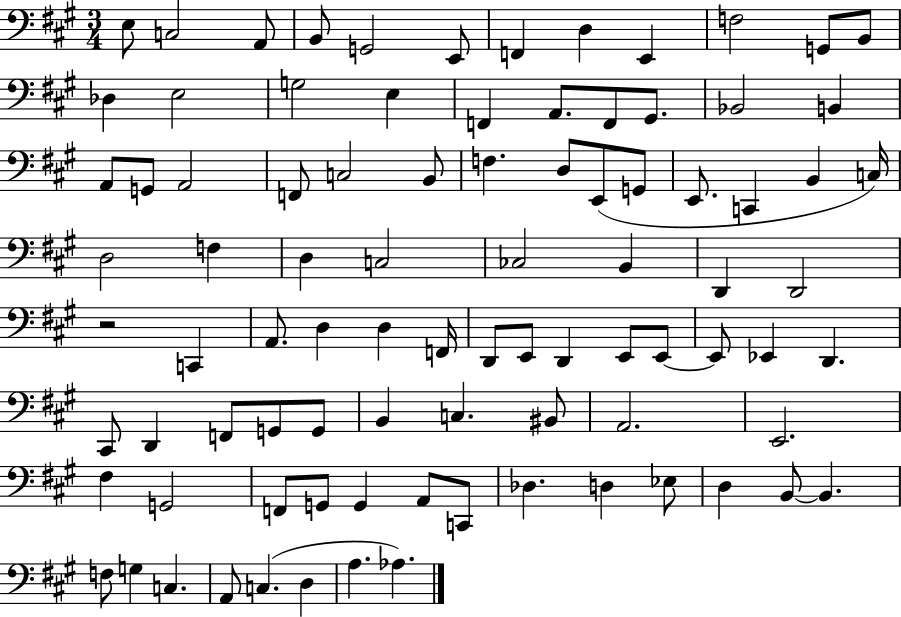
X:1
T:
M:3/4
L:1/8
K:A clef=bass
E, =C,4 A,, | B,, =G,,4 E,, | =F,,2 D,2 E,,2 | =F,4 =G,, B,, |
_D,2 E,4 | =G,4 E,2 | =F,,2 A,,3/2 =F,, G,,3/2 | _B,,4 =B,,2 |
A,, =G,, A,,4 | =F,, =C,4 B,, | =F,3 D, (E,, =G,, | E,,3/2 =C,,2 B,,2 =C,/2) |
D,4 =F,2 | D,2 =C,4 | _C,4 B,,2 | D,,2 D,,4 |
z4 =C,,2 | A,,3/2 D,2 D,2 =F,,/2 | D,, E,, D,,2 E,, E,,- | E,, _E,,2 D,,3 |
C,, D,,2 =F,, =G,, =G,, | B,,2 =C,3 ^B,, | A,,6 | E,,6 |
F,2 =G,,4 | =F,, =G,, =G,,2 A,, =C,, | _D,3 =D,2 _E, | D,2 B,,- B,,3 |
=F, =G,2 =C,3 | A,, (=C,3 D,2 | A,3 _A,3) |]